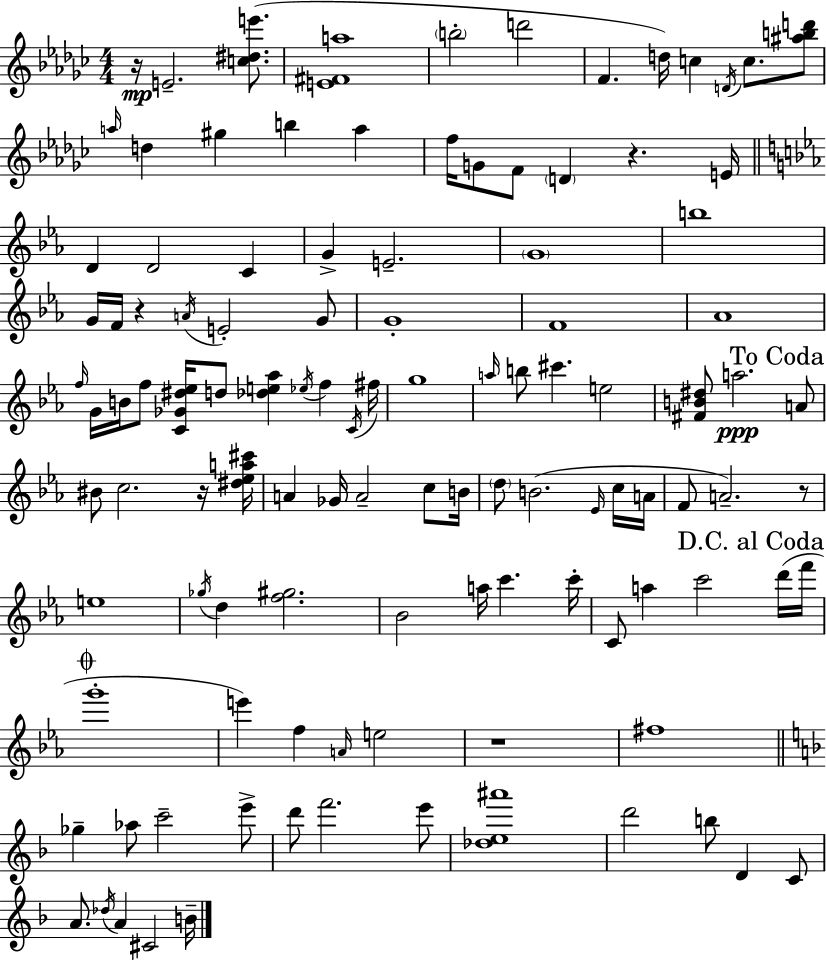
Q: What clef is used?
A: treble